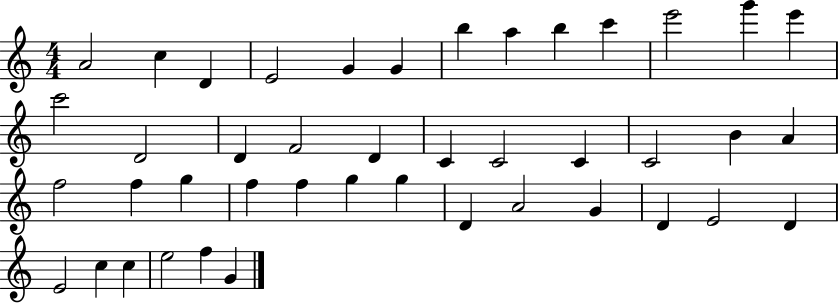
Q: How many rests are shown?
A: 0